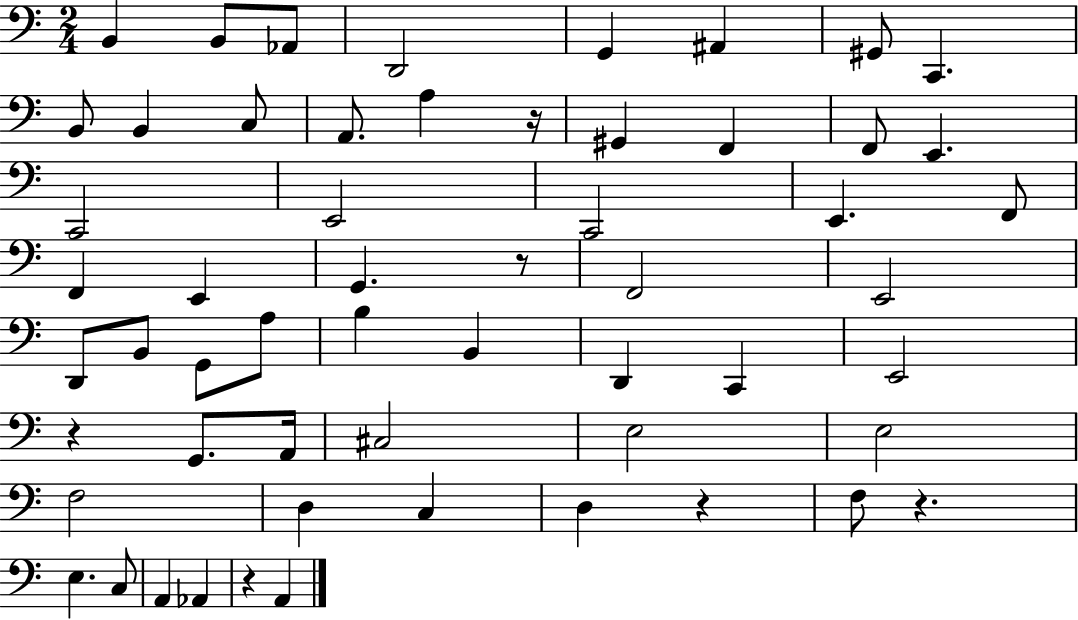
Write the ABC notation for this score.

X:1
T:
M:2/4
L:1/8
K:C clef=bass
B,,2 B,, _A,, | D,,4 | G,,2 ^A,,2 | ^G,, C,,3 |
B,, B,,2 C, | A,,3/2 A,2 z/2 | ^G,,2 F,,2 | F,, E,,3 |
C,,4 | E,,4 | C,,4 | E,,3 F,, |
F,,2 E,,2 | G,,3 z | F,,4 | E,,4 |
D,, B,, G,, A, | B,2 B,,2 | D,,2 C,,2 | E,,4 |
z2 G,,3/2 A,,/2 | ^C,4 | E,4 | E,4 |
F,4 | D,2 C,2 | D,2 z2 | F, z3 |
E,3 C, | A,,2 _A,,2 | z2 A,,2 |]